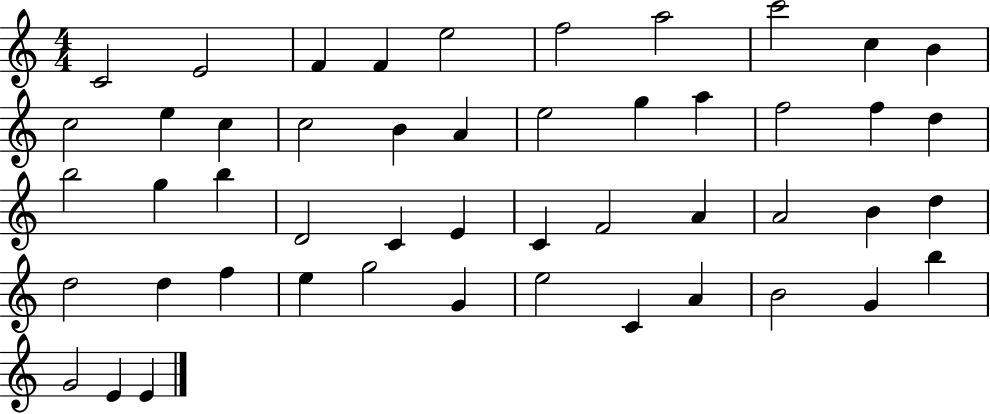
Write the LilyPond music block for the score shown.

{
  \clef treble
  \numericTimeSignature
  \time 4/4
  \key c \major
  c'2 e'2 | f'4 f'4 e''2 | f''2 a''2 | c'''2 c''4 b'4 | \break c''2 e''4 c''4 | c''2 b'4 a'4 | e''2 g''4 a''4 | f''2 f''4 d''4 | \break b''2 g''4 b''4 | d'2 c'4 e'4 | c'4 f'2 a'4 | a'2 b'4 d''4 | \break d''2 d''4 f''4 | e''4 g''2 g'4 | e''2 c'4 a'4 | b'2 g'4 b''4 | \break g'2 e'4 e'4 | \bar "|."
}